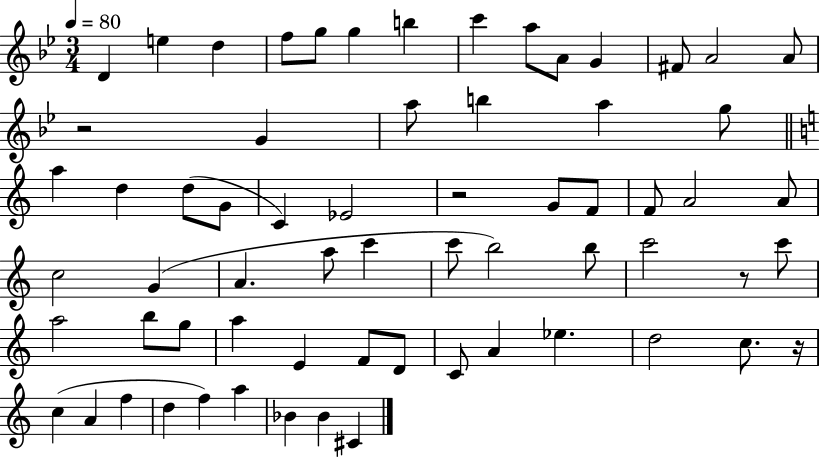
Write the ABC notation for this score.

X:1
T:
M:3/4
L:1/8
Q:1/4=80
K:Bb
D2 =e2 d2 | f g g2 =b2 | c'2 a A G2 | ^F A4 A |
z4 G2 | a =b2 a2 g ||
K:C
a2 d2 (d G | C2) _E4 | z4 G F | F A4 A |
c4 (G2 | A3 a c'2 | c' b4) b | c'4 z c' |
a4 b g | a2 E2 F D | C A2 _e3 | d4 c3/2 z/2 |
(c2 A2 f2 | d2 f2) a2 | _B2 _B2 ^C2 |]